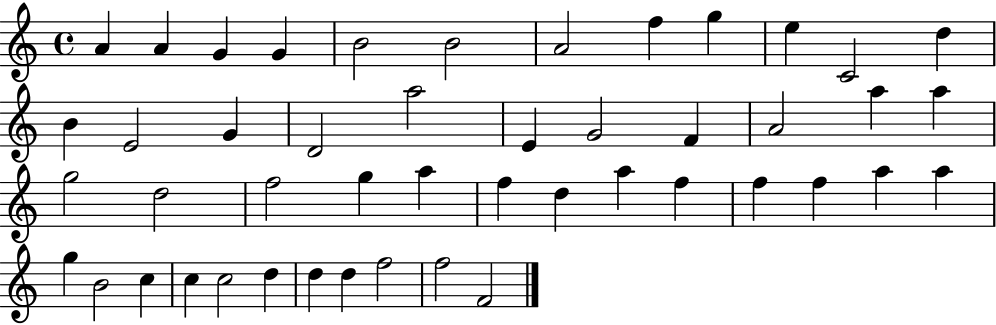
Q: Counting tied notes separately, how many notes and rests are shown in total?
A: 47